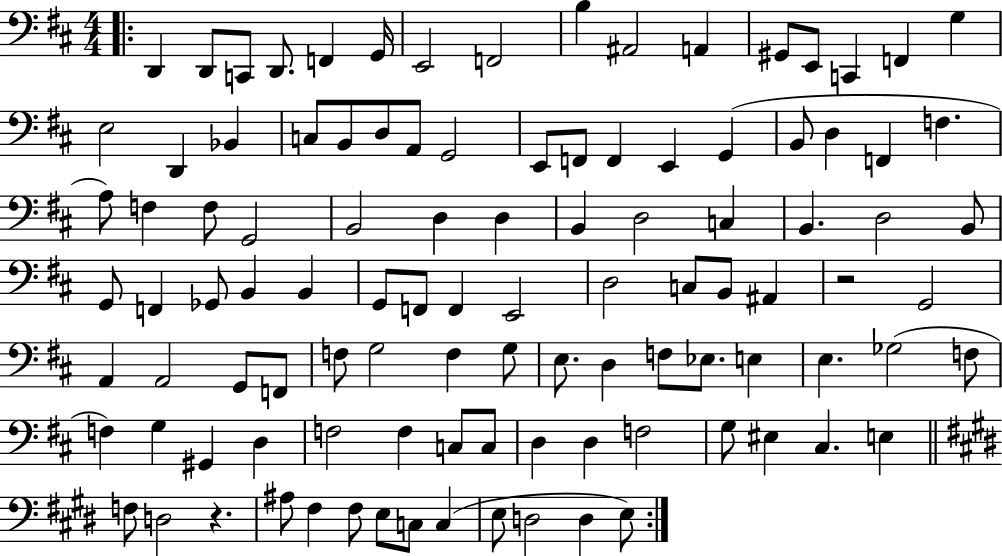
D2/q D2/e C2/e D2/e. F2/q G2/s E2/h F2/h B3/q A#2/h A2/q G#2/e E2/e C2/q F2/q G3/q E3/h D2/q Bb2/q C3/e B2/e D3/e A2/e G2/h E2/e F2/e F2/q E2/q G2/q B2/e D3/q F2/q F3/q. A3/e F3/q F3/e G2/h B2/h D3/q D3/q B2/q D3/h C3/q B2/q. D3/h B2/e G2/e F2/q Gb2/e B2/q B2/q G2/e F2/e F2/q E2/h D3/h C3/e B2/e A#2/q R/h G2/h A2/q A2/h G2/e F2/e F3/e G3/h F3/q G3/e E3/e. D3/q F3/e Eb3/e. E3/q E3/q. Gb3/h F3/e F3/q G3/q G#2/q D3/q F3/h F3/q C3/e C3/e D3/q D3/q F3/h G3/e E#3/q C#3/q. E3/q F3/e D3/h R/q. A#3/e F#3/q F#3/e E3/e C3/e C3/q E3/e D3/h D3/q E3/e